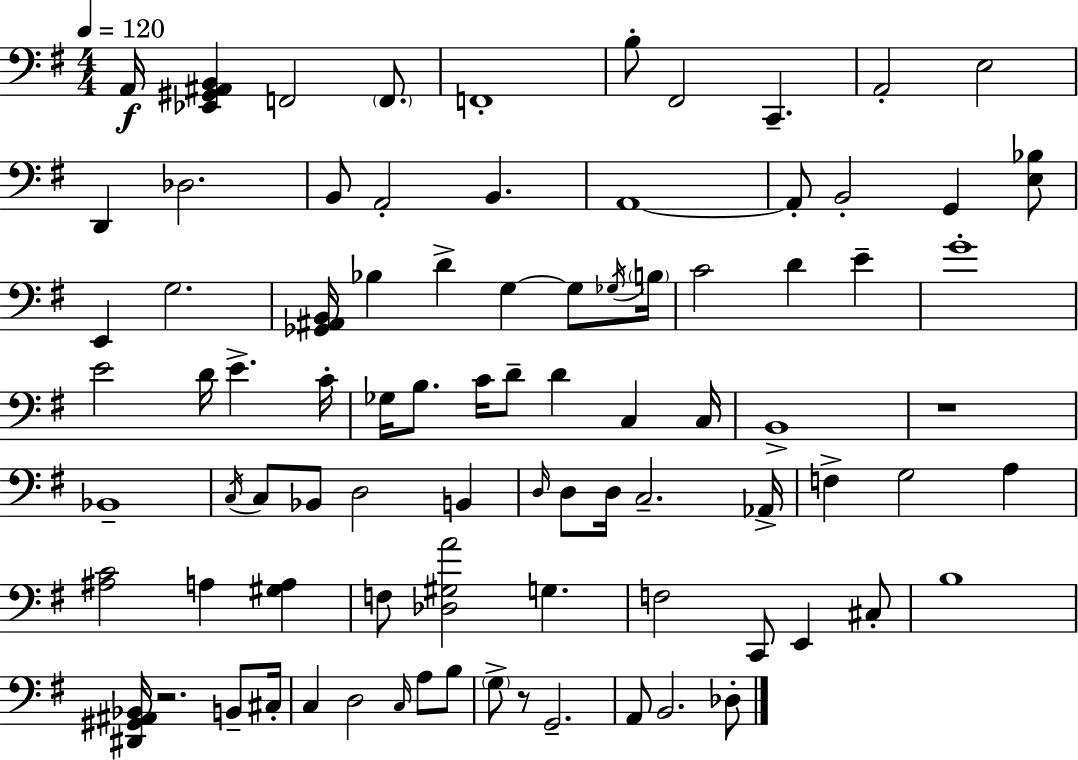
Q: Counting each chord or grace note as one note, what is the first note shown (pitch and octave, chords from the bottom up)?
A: A2